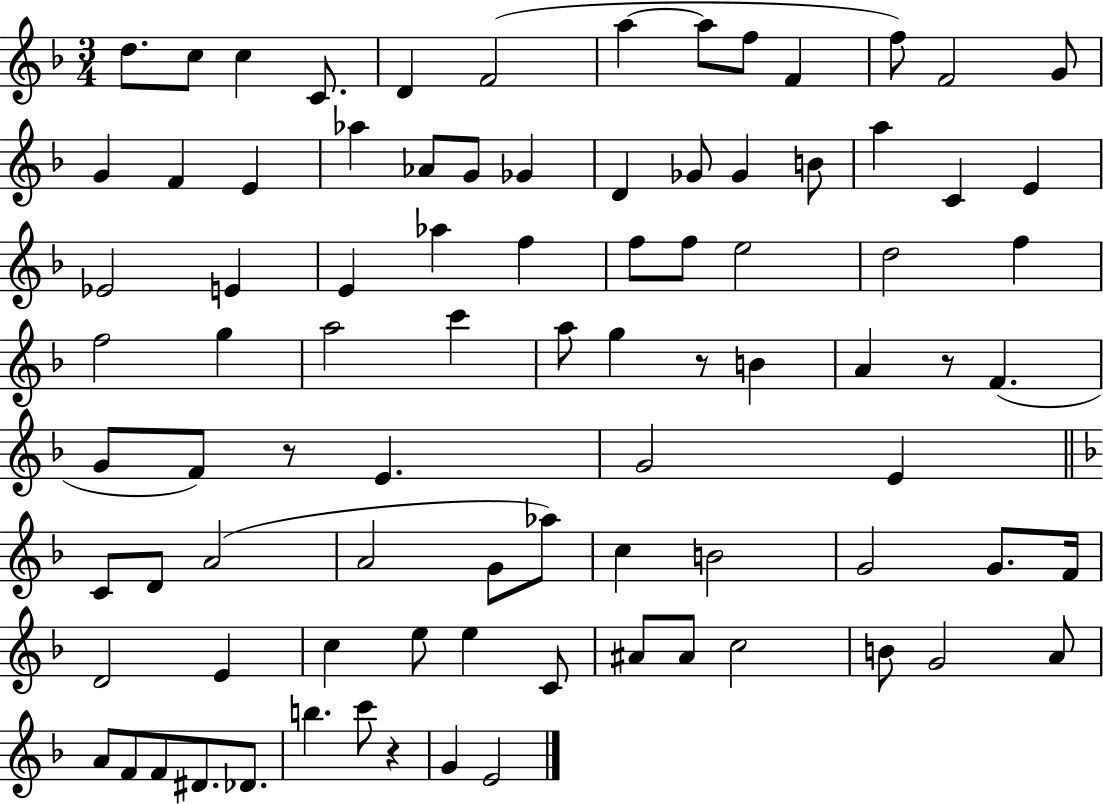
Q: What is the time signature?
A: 3/4